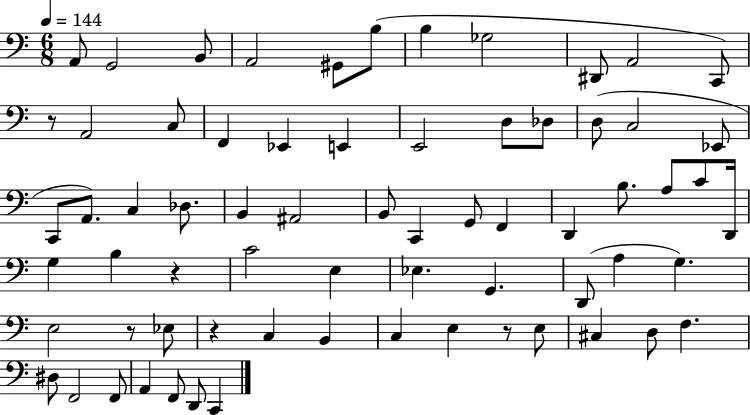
A2/e G2/h B2/e A2/h G#2/e B3/e B3/q Gb3/h D#2/e A2/h C2/e R/e A2/h C3/e F2/q Eb2/q E2/q E2/h D3/e Db3/e D3/e C3/h Eb2/e C2/e A2/e. C3/q Db3/e. B2/q A#2/h B2/e C2/q G2/e F2/q D2/q B3/e. A3/e C4/e D2/s G3/q B3/q R/q C4/h E3/q Eb3/q. G2/q. D2/e A3/q G3/q. E3/h R/e Eb3/e R/q C3/q B2/q C3/q E3/q R/e E3/e C#3/q D3/e F3/q. D#3/e F2/h F2/e A2/q F2/e D2/e C2/q